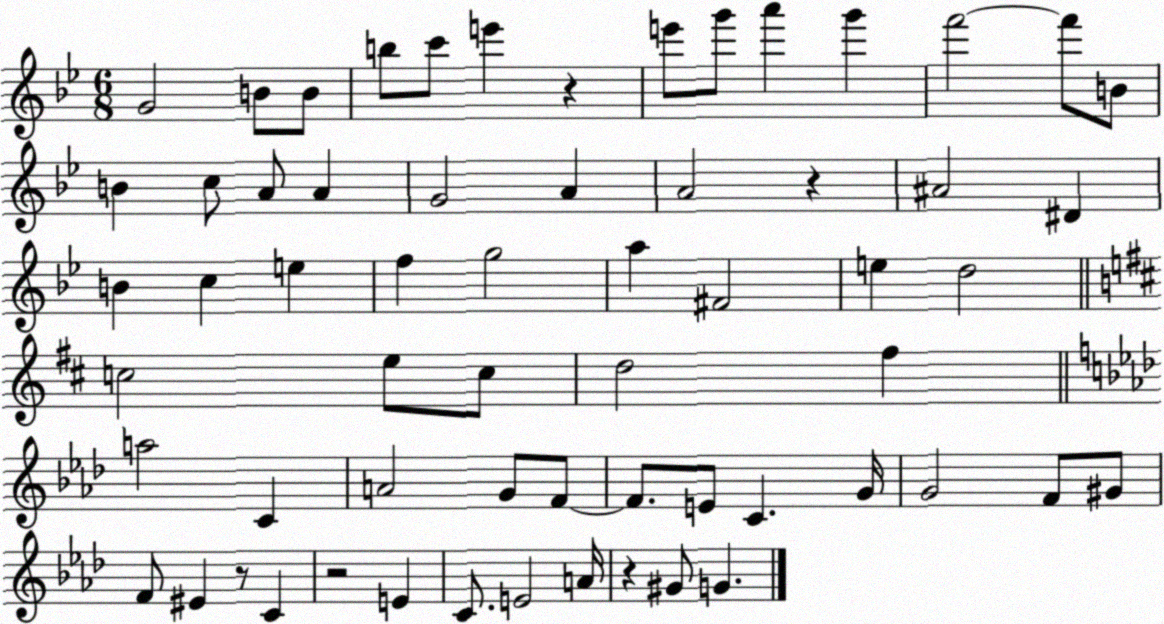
X:1
T:
M:6/8
L:1/8
K:Bb
G4 =B =B | =b c' =e'2 z2 | =e' g' a'2 g'2 | f'4- f' =B |
=B2 c A A2 | G4 A2 | A4 z2 | ^A4 ^D2 |
=B2 c2 =e2 | f2 g4 | a2 ^F4 | =e2 d4 ||
K:D
=c4 e =c | d4 f2 ||
K:Fm
=a4 C2 | =A4 G F- | F3/2 =E C3 G/2 | G4 F ^G |
F ^E2 z C2 | z4 =E2 | C3/2 =E4 =A/2 | z2 ^G =G3 |]